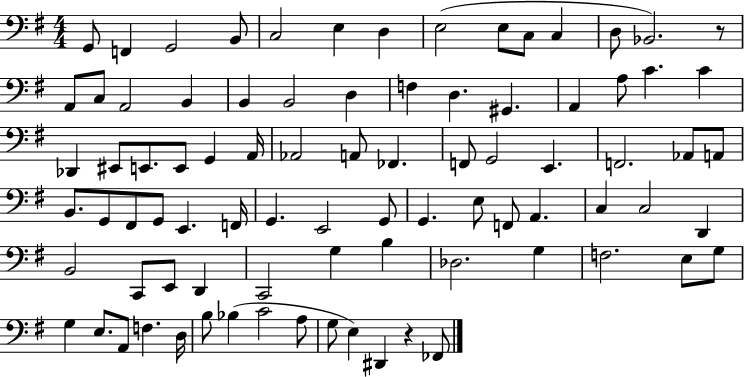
G2/e F2/q G2/h B2/e C3/h E3/q D3/q E3/h E3/e C3/e C3/q D3/e Bb2/h. R/e A2/e C3/e A2/h B2/q B2/q B2/h D3/q F3/q D3/q. G#2/q. A2/q A3/e C4/q. C4/q Db2/q E#2/e E2/e. E2/e G2/q A2/s Ab2/h A2/e Fb2/q. F2/e G2/h E2/q. F2/h. Ab2/e A2/e B2/e. G2/e F#2/e G2/e E2/q. F2/s G2/q. E2/h G2/e G2/q. E3/e F2/e A2/q. C3/q C3/h D2/q B2/h C2/e E2/e D2/q C2/h G3/q B3/q Db3/h. G3/q F3/h. E3/e G3/e G3/q E3/e. A2/e F3/q. D3/s B3/e Bb3/q C4/h A3/e G3/e E3/q D#2/q R/q Fb2/e